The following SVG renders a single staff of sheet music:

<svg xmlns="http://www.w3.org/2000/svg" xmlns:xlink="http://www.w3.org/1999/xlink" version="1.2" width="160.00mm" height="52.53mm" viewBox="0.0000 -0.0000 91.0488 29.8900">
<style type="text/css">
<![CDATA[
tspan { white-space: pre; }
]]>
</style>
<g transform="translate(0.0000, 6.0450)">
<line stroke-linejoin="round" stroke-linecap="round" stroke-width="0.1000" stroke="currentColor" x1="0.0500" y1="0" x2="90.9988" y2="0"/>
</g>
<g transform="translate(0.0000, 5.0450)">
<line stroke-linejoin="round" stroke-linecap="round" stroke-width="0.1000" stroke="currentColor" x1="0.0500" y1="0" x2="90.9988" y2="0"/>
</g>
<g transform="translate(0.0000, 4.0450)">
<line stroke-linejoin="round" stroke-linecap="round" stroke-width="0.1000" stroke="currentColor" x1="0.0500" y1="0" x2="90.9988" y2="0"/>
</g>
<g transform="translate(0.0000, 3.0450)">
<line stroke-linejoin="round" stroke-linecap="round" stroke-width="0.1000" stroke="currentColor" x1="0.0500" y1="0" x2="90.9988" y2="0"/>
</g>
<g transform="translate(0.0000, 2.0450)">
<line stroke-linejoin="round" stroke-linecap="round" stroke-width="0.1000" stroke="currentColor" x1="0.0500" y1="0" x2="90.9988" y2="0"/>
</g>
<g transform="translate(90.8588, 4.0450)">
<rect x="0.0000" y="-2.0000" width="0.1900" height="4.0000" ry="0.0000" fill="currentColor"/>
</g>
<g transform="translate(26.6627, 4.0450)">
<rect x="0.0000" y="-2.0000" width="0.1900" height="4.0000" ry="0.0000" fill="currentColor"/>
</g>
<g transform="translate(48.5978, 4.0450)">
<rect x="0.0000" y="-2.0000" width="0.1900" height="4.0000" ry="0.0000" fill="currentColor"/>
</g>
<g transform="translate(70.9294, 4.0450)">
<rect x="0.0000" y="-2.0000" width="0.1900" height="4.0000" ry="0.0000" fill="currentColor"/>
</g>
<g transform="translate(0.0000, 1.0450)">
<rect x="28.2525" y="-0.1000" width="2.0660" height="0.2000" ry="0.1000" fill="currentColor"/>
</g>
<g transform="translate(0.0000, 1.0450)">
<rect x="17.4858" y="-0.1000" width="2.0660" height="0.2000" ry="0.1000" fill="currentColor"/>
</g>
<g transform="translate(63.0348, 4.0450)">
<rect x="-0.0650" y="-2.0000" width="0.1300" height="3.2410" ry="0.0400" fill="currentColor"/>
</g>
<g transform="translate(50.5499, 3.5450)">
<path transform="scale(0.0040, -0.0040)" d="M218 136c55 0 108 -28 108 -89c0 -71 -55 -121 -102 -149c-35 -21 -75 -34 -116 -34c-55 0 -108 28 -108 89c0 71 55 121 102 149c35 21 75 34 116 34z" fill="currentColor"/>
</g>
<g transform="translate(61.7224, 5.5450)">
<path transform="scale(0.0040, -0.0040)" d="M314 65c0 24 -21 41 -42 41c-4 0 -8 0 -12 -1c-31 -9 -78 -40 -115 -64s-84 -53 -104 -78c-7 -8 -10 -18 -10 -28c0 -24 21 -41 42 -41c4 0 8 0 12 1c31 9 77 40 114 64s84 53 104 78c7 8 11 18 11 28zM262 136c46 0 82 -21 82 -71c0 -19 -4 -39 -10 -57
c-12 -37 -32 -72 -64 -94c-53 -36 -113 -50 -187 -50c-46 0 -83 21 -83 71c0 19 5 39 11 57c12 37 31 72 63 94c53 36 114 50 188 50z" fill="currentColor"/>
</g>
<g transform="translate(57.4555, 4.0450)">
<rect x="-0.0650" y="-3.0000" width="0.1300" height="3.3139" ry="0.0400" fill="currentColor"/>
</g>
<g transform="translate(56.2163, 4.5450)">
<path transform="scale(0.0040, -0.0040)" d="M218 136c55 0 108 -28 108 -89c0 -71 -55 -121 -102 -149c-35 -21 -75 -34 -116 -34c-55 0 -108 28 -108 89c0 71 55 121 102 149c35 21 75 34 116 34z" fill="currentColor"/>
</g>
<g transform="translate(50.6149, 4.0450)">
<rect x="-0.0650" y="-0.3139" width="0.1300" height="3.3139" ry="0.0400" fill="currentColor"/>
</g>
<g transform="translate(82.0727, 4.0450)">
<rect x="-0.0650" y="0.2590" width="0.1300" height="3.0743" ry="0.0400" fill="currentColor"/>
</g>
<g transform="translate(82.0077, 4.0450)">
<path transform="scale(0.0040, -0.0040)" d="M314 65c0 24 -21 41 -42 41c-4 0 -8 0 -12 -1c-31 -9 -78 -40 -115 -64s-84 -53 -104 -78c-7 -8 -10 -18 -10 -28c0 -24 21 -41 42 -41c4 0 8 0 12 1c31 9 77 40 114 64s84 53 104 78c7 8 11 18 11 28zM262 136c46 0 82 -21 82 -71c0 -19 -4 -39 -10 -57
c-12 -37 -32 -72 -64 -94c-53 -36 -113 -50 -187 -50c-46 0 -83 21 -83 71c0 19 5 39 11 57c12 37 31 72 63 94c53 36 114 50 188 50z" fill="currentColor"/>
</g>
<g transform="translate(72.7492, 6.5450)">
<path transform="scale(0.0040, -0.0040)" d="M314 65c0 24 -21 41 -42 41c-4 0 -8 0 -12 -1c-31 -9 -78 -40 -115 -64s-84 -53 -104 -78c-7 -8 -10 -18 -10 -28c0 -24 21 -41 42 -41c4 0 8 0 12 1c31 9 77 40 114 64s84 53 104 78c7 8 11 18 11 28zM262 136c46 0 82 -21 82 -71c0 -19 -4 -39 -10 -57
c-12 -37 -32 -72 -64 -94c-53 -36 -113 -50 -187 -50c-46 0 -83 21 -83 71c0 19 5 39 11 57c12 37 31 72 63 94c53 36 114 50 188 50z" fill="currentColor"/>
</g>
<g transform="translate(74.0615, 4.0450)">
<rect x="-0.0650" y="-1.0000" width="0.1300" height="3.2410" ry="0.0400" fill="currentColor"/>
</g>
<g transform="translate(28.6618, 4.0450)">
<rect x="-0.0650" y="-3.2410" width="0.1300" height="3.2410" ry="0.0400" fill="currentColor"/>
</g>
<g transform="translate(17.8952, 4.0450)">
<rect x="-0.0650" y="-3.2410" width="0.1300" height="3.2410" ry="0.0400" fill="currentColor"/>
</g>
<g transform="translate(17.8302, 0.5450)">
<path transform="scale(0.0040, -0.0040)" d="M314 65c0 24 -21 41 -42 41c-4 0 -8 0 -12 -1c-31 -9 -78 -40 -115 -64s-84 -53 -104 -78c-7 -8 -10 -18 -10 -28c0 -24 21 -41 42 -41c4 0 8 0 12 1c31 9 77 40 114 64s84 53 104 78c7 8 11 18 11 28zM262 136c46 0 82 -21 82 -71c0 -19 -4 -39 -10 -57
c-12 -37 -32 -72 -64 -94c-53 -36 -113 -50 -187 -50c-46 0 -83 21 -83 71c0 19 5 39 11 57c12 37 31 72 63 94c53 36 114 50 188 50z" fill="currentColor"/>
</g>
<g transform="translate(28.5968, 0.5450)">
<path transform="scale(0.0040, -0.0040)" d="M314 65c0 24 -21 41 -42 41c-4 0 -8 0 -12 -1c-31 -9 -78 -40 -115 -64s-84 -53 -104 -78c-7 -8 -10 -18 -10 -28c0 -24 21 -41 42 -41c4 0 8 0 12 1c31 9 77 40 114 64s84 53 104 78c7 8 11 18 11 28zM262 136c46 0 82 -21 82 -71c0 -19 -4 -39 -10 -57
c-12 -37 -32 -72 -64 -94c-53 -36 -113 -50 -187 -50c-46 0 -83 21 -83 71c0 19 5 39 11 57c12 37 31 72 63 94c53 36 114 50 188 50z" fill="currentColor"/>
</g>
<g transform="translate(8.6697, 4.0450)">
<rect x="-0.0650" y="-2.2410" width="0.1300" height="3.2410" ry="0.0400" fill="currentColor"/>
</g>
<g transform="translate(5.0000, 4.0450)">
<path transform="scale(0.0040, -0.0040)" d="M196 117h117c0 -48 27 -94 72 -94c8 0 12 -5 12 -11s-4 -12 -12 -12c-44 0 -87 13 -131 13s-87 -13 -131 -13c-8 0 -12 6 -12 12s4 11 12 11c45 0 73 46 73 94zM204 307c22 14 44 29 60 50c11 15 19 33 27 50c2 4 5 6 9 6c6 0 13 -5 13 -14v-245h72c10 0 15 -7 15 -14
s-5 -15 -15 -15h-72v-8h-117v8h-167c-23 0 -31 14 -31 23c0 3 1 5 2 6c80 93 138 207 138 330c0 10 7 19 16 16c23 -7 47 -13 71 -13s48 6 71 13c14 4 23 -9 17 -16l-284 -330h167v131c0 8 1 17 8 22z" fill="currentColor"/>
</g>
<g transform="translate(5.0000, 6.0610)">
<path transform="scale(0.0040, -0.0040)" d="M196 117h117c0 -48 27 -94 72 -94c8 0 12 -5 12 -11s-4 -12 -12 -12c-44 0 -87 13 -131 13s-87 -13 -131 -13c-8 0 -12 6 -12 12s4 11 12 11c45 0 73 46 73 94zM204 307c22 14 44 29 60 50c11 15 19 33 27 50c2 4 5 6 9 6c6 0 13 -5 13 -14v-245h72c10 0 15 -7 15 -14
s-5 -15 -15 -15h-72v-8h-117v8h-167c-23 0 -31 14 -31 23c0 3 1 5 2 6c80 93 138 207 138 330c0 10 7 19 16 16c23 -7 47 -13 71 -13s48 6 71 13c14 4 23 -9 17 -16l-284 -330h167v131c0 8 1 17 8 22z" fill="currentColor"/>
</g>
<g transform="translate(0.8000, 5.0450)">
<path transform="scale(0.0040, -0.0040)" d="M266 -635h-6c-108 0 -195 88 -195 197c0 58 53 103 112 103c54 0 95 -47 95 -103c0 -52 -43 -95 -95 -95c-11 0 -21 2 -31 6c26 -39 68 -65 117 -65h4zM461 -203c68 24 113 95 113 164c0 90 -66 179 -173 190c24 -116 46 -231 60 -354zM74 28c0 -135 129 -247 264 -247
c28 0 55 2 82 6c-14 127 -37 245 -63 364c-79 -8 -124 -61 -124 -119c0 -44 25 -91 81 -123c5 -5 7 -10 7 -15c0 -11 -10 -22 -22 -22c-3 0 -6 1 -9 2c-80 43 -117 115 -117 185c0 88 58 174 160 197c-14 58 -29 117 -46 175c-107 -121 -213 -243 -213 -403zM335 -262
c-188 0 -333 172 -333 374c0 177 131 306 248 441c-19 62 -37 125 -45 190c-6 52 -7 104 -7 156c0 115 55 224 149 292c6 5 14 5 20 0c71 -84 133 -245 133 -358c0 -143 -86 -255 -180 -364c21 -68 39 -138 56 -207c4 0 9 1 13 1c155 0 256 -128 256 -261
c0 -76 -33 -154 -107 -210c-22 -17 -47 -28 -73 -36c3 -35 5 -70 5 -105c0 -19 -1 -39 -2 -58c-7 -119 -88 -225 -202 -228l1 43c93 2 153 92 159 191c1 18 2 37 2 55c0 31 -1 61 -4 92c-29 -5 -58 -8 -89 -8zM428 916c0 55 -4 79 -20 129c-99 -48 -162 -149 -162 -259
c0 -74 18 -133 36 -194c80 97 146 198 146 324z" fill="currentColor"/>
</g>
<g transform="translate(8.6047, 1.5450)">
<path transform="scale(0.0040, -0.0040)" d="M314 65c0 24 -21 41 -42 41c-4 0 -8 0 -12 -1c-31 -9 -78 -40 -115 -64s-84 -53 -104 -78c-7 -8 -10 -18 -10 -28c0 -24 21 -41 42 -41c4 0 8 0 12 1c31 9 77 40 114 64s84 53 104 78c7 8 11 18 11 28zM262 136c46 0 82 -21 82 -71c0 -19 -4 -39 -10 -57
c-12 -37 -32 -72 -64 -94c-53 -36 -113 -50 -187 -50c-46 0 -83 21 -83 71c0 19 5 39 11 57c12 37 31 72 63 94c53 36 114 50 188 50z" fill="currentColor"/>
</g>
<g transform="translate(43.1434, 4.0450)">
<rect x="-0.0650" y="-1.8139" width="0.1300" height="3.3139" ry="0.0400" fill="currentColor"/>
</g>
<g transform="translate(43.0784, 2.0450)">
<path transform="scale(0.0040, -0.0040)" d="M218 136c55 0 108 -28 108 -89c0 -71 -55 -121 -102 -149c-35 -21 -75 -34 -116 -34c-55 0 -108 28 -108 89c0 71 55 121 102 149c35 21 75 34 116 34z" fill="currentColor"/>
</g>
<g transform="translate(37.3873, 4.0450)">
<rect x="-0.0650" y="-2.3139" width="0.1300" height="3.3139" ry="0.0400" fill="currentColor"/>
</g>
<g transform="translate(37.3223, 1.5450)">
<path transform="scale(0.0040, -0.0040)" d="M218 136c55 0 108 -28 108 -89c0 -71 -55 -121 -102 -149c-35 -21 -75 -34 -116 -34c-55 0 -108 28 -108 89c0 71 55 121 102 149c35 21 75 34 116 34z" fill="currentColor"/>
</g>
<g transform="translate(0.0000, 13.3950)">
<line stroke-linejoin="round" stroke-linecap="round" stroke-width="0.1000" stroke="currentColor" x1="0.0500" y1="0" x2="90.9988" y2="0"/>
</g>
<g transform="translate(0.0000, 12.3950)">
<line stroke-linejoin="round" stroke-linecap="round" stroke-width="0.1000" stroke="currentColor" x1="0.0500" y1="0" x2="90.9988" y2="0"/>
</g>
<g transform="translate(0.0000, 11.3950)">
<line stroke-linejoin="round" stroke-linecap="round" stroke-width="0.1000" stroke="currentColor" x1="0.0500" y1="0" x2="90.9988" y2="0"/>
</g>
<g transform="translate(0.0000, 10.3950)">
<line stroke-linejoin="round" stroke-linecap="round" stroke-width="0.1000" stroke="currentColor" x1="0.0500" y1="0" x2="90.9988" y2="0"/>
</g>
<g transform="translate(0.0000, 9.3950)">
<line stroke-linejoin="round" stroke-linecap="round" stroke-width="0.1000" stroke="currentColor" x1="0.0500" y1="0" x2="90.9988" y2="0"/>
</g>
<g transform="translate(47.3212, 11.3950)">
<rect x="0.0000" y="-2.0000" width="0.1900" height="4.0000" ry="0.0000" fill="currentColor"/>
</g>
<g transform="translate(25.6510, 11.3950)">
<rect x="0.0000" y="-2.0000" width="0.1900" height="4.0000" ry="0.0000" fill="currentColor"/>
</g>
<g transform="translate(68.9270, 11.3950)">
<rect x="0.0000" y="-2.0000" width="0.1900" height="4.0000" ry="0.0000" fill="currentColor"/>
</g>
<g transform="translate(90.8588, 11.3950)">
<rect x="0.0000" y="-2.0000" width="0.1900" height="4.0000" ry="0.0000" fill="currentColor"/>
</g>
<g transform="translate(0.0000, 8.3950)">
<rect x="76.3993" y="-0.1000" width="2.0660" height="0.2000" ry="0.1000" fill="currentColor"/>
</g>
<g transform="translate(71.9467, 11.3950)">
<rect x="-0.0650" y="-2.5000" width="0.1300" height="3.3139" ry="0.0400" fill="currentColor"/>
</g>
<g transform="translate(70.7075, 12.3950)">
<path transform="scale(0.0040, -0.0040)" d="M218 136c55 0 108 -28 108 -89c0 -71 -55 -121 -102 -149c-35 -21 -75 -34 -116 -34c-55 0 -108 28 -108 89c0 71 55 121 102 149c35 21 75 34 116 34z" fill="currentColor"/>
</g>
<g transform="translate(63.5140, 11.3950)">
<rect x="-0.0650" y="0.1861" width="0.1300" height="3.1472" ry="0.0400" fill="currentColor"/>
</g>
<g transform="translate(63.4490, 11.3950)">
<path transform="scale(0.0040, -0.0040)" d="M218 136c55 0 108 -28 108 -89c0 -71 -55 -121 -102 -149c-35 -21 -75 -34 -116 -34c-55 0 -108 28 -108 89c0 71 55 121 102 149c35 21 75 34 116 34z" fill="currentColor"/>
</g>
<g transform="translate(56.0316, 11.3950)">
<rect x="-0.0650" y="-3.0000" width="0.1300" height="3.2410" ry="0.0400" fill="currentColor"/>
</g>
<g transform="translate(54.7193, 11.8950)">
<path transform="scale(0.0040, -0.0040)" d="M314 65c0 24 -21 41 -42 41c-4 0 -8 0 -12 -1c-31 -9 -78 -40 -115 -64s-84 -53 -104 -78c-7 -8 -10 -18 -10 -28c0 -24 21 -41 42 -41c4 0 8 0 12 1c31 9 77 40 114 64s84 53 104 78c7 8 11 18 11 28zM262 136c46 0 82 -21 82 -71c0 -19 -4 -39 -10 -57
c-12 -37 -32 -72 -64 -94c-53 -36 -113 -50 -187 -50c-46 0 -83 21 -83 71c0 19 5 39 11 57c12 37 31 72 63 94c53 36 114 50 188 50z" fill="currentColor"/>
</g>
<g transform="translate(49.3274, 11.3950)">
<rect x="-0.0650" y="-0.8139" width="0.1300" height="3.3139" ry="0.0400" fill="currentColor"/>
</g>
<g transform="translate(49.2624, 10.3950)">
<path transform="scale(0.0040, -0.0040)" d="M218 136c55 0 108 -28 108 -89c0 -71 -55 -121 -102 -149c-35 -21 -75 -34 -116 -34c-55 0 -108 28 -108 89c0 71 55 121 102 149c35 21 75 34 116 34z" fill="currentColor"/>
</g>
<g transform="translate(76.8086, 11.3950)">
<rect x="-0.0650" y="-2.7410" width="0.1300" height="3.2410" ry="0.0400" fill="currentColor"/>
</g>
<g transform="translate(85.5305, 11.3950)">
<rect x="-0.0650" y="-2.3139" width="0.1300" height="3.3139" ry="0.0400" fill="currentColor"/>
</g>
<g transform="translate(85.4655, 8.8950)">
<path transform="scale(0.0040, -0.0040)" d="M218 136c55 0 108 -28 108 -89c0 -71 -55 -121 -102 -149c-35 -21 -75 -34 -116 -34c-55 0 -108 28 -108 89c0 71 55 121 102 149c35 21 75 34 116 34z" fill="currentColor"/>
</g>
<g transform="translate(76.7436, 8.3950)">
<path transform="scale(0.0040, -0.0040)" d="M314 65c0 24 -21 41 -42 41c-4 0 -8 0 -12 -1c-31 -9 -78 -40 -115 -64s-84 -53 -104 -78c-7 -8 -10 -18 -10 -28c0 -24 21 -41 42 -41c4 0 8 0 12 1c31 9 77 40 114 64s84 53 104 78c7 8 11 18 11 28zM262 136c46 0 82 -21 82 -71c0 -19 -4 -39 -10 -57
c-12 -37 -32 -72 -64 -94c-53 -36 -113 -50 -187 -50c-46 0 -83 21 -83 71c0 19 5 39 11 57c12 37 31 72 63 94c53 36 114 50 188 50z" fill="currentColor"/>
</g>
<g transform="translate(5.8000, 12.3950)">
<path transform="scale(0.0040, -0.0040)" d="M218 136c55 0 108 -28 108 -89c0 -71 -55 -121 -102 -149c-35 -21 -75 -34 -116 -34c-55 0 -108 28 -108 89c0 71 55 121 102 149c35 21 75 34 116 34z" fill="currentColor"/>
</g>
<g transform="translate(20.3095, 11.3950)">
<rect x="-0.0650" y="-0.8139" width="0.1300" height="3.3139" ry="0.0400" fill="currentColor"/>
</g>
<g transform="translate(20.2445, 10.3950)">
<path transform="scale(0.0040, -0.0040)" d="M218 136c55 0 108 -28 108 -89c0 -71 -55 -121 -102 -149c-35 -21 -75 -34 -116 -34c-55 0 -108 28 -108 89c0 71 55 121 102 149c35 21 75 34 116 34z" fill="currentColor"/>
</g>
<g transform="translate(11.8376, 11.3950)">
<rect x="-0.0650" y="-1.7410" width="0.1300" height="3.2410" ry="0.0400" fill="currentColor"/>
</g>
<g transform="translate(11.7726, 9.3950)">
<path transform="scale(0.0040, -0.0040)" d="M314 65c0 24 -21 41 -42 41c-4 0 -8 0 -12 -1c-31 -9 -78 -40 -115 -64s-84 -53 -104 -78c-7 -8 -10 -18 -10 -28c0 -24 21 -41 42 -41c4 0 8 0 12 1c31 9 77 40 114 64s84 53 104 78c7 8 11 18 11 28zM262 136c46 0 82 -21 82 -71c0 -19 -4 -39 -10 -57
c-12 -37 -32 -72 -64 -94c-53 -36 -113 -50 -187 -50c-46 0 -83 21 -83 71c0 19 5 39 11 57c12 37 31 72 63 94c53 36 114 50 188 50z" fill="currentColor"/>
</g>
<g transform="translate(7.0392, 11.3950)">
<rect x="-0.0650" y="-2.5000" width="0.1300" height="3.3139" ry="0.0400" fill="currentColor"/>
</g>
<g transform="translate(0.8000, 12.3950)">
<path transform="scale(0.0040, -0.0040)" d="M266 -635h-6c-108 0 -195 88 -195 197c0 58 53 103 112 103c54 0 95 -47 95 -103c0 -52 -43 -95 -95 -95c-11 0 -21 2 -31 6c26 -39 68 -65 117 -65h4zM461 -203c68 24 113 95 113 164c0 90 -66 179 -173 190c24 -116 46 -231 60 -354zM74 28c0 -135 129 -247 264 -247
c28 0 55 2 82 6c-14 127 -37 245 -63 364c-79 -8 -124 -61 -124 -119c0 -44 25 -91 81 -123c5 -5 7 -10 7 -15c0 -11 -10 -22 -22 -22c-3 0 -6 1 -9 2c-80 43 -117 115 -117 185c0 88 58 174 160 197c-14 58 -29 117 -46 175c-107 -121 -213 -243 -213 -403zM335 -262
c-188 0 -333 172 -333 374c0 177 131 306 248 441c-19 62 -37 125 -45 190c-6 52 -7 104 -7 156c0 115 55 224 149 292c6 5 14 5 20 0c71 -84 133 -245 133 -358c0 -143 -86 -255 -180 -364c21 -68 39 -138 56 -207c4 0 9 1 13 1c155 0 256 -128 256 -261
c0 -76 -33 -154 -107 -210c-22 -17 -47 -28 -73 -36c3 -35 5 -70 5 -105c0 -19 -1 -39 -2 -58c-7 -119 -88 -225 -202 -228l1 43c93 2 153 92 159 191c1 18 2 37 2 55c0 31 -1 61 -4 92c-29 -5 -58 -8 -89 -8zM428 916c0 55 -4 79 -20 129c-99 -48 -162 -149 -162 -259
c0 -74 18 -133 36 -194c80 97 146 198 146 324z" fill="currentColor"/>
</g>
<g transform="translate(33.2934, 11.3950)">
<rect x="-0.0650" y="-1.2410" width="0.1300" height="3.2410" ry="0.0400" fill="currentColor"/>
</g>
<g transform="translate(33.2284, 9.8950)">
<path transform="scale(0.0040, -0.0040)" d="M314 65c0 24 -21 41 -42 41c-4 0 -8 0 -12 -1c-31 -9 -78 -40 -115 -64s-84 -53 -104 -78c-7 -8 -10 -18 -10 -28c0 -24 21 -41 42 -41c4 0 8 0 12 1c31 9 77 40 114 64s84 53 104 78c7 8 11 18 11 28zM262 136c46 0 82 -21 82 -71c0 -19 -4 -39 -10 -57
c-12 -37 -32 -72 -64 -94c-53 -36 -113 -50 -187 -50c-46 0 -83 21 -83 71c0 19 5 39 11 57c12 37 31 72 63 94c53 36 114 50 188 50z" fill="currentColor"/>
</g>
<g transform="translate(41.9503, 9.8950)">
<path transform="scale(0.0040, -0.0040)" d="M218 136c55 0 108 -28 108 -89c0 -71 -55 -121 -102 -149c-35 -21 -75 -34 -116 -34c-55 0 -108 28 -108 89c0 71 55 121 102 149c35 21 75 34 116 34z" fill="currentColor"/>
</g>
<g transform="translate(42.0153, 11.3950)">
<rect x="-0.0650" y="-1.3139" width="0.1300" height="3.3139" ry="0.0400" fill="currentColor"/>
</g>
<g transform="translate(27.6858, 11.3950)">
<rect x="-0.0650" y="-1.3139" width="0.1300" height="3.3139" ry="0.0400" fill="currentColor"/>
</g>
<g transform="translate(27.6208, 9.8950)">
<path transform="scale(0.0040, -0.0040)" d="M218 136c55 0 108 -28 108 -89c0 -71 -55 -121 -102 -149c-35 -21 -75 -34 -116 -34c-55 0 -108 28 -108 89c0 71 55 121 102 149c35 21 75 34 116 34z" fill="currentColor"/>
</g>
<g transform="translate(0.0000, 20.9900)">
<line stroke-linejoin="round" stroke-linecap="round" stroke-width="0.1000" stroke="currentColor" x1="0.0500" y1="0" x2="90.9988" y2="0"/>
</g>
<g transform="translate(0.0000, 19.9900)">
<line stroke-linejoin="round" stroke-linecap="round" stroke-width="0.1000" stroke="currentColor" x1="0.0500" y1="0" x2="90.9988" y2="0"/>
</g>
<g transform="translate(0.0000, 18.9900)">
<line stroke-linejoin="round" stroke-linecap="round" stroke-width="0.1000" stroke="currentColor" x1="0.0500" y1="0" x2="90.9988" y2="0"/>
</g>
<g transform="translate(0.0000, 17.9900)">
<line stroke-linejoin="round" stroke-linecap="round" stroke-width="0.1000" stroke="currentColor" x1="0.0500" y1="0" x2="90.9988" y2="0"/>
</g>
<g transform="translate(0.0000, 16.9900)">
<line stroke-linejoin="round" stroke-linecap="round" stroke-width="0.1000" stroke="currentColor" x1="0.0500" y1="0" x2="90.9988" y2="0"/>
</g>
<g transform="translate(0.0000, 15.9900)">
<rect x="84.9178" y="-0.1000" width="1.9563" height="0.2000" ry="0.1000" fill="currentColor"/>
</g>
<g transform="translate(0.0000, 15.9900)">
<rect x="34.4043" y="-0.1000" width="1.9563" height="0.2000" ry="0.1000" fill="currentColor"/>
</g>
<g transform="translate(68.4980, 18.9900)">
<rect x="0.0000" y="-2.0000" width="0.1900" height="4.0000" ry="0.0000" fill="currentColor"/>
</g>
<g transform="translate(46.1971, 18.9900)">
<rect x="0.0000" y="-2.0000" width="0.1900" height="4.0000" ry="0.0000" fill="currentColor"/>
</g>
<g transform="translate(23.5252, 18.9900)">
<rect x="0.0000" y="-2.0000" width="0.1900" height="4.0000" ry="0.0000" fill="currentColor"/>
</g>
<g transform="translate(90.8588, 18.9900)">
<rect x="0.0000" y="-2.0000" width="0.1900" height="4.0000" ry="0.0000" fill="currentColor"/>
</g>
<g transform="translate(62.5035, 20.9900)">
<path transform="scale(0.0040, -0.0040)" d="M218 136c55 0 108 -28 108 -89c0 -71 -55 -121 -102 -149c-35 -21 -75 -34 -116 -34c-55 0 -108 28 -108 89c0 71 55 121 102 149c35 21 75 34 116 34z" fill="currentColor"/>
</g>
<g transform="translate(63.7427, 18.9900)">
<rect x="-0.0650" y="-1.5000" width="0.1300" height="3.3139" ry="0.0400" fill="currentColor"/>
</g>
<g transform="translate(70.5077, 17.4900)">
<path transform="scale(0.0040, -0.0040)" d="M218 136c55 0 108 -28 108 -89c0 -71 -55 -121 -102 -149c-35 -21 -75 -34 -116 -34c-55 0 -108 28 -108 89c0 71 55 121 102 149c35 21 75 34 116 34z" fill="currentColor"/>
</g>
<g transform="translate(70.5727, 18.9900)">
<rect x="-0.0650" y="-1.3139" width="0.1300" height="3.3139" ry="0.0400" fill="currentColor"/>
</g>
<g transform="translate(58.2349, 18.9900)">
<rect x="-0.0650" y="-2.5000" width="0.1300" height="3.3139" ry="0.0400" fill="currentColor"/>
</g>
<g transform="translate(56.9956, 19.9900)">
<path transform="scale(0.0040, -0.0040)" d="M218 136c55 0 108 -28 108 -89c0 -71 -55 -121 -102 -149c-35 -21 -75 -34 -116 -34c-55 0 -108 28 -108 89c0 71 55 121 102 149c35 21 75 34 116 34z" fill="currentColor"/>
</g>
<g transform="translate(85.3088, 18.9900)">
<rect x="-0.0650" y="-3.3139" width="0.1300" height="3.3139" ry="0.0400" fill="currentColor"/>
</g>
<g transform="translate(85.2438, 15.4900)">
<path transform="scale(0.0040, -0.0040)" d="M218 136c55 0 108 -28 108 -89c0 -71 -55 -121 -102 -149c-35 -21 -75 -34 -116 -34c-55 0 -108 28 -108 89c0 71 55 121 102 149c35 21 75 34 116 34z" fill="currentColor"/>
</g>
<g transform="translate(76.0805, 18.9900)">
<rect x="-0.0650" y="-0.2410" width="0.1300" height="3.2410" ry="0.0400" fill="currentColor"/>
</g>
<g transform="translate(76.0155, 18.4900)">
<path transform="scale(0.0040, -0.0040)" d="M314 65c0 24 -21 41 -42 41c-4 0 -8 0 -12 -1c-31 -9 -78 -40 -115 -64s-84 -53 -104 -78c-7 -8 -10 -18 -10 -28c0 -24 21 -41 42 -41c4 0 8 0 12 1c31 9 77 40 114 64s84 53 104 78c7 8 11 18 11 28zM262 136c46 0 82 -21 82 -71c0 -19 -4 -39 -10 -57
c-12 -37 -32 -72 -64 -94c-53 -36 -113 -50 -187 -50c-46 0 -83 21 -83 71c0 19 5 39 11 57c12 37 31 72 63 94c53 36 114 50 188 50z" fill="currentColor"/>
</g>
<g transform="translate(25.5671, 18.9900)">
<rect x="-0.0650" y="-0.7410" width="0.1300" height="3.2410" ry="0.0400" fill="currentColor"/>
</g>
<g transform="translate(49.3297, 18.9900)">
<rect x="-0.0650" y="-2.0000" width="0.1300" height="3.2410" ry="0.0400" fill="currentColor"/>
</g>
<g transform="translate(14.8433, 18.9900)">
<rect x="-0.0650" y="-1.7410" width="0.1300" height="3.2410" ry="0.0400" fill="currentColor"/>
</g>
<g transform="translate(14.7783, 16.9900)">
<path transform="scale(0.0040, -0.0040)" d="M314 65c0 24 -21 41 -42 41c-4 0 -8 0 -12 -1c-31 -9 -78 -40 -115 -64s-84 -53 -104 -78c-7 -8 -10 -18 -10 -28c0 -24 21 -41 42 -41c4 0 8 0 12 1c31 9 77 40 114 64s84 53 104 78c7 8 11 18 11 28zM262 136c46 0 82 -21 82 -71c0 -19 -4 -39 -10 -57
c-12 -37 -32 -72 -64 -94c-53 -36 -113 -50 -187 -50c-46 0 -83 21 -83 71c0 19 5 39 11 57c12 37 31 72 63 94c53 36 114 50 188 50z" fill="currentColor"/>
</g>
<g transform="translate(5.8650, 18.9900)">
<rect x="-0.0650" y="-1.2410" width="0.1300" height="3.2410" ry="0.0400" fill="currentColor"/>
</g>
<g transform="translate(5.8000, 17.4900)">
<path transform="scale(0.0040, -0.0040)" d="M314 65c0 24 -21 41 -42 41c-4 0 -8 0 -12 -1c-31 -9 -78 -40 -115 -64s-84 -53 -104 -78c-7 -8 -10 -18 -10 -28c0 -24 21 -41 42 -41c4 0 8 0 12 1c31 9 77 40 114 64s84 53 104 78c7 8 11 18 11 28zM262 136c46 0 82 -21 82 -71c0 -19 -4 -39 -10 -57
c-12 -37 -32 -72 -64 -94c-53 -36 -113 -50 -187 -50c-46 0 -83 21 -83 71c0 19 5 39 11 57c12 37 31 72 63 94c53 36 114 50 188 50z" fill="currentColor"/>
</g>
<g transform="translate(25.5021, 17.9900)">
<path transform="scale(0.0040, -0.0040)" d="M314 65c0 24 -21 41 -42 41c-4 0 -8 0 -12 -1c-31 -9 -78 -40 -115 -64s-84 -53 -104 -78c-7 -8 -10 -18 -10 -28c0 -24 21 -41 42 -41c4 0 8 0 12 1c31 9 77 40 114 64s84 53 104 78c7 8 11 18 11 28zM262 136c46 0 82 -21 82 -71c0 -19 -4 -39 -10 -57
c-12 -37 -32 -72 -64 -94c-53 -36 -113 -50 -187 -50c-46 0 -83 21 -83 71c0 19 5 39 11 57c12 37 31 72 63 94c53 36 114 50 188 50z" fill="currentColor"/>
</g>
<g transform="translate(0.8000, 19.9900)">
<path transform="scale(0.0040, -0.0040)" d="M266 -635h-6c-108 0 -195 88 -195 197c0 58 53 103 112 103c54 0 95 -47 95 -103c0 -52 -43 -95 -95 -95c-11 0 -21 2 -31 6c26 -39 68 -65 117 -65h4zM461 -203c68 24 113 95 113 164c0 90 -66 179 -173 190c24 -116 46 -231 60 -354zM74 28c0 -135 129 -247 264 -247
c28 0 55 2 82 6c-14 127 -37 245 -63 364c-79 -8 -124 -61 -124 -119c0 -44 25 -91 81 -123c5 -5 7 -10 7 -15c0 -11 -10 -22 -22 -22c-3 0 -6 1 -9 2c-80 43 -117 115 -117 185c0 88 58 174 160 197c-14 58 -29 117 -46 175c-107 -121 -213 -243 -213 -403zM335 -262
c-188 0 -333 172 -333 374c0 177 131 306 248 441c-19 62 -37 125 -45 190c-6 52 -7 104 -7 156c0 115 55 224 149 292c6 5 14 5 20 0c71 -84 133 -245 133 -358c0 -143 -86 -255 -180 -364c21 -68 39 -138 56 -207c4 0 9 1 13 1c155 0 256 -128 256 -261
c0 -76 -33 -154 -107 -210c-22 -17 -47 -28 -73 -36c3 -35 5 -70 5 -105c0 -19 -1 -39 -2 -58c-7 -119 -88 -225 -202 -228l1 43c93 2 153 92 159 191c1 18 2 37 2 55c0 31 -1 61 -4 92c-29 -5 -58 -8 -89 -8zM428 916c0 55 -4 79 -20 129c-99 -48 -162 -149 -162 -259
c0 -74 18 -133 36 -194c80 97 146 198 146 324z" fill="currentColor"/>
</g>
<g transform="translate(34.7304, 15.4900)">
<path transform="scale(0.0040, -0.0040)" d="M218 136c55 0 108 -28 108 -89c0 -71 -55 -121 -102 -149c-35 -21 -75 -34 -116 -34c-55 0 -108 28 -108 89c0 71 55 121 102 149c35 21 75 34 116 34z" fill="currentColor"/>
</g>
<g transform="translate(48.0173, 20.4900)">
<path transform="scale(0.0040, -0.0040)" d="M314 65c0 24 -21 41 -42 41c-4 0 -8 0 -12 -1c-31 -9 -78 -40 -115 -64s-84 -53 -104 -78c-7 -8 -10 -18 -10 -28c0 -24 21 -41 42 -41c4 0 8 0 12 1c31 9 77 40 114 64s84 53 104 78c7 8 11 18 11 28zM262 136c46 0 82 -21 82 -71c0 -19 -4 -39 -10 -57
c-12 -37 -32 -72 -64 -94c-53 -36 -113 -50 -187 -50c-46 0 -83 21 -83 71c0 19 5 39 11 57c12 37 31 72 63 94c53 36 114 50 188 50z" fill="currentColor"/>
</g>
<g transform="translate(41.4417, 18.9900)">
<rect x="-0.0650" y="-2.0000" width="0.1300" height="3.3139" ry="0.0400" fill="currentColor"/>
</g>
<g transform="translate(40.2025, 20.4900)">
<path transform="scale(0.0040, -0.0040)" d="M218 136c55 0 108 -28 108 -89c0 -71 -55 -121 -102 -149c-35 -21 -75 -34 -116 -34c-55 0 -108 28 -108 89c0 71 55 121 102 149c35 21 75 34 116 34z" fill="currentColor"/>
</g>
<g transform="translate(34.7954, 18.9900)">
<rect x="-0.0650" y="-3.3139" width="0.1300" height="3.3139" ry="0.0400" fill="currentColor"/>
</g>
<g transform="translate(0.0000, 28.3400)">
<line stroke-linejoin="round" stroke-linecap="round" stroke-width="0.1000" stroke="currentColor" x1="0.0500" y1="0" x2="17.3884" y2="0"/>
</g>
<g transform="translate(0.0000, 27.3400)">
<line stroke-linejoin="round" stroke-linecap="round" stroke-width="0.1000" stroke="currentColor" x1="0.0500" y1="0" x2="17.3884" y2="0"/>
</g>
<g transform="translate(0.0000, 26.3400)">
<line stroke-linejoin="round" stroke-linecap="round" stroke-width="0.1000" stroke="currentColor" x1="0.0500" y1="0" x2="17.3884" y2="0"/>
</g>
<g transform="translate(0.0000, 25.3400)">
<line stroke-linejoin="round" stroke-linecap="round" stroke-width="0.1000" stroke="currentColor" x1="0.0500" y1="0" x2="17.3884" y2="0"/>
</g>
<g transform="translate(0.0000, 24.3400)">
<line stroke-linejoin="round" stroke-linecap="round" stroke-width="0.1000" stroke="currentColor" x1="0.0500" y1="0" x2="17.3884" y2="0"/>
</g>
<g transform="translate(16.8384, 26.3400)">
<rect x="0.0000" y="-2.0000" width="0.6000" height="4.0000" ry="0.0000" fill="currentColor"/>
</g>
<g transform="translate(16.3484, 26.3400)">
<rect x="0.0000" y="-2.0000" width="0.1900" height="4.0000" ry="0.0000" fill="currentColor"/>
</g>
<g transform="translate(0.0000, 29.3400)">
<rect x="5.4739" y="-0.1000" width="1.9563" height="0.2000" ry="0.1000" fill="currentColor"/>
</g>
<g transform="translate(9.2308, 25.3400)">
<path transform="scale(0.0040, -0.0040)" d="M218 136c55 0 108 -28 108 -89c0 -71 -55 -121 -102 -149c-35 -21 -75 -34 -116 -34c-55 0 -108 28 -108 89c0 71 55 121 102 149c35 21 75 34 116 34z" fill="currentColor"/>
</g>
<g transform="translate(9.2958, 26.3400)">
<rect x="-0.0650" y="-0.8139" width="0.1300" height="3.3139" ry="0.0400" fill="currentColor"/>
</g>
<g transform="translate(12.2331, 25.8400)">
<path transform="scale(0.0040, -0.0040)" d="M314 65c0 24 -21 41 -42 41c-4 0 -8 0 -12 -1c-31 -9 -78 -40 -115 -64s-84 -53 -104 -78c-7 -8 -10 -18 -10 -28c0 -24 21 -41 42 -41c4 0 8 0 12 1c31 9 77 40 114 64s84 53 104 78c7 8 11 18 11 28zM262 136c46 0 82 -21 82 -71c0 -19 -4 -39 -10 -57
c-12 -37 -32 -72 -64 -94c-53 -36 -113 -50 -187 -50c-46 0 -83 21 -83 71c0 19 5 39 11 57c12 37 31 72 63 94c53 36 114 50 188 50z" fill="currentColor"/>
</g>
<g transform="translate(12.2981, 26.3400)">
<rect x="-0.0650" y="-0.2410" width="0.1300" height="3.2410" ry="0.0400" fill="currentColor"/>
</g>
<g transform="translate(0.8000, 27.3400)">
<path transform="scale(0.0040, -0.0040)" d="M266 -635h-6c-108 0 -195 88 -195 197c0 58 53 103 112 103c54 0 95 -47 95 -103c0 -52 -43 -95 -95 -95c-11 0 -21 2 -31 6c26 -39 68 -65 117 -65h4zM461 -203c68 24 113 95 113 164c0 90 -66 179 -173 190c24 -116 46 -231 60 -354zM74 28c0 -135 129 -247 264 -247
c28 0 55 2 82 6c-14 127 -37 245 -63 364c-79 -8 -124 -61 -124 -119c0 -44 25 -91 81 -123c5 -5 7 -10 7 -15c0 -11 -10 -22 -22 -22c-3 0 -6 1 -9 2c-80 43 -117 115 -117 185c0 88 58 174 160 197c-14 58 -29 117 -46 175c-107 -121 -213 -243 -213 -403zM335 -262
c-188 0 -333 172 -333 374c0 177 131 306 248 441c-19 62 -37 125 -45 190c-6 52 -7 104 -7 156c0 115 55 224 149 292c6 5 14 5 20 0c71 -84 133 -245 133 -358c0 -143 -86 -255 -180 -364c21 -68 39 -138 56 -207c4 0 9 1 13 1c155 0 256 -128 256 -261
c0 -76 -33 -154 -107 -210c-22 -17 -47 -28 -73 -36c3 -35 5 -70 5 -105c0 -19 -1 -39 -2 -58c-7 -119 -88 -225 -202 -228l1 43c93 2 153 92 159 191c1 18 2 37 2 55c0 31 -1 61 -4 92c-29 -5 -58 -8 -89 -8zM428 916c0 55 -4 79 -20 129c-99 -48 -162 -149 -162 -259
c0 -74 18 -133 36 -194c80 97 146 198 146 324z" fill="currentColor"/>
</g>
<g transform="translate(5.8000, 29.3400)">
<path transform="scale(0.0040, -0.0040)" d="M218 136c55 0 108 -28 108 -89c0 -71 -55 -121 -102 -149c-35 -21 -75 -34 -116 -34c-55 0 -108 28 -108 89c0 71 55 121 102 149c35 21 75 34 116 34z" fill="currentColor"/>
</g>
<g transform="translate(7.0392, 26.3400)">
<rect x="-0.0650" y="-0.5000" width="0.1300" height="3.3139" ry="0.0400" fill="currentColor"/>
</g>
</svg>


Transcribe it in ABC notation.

X:1
T:
M:4/4
L:1/8
K:C
g4 b4 | b4 g2 f2 | c2 A2 F4 | D4 B4 |
G2 f4 d2 | e2 e4 e2 | d2 A4 B2 | G2 a4 g2 |
e4 f4 | d4 b2 F2 | F4 G2 E2 | e2 c4 b2 |
C2 d2 c4 |]